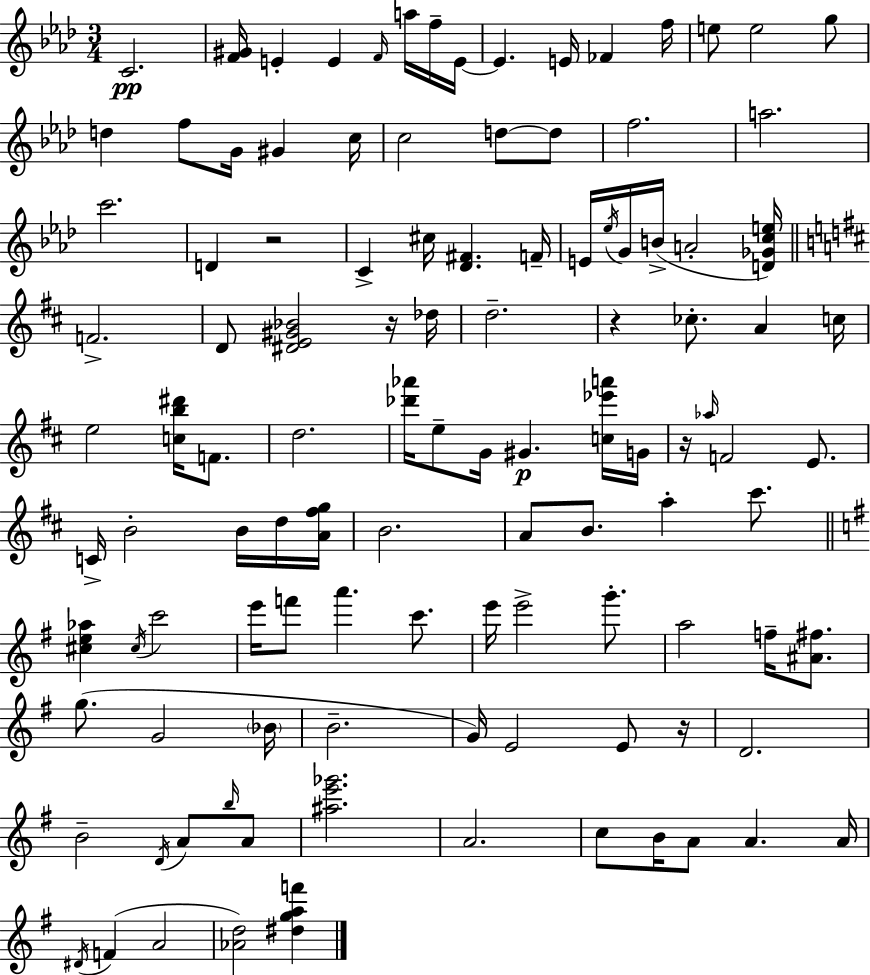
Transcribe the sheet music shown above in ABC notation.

X:1
T:
M:3/4
L:1/8
K:Ab
!pp!C6 | [F^G]/2 .=E2 =E2 {F/2} =a/2 !tenuto!f/2 =E/2- | =E3 =E/2 _F2 =f/2 | =e =e4 g |
=d2 f G/2 ^G2 c/2 | c4 =d- =d | f6 | =a6 |
c'6 | =D2 z4 | !accent!C2 ^c/2 [D^F]3 !tenuto!=F/2 | =E/2 {/_e/2} G/2 (!accent!=B/2 .=A4 [=D_Gc=e]/2) ||
K:D
!accent!=F6 | D [^DE^G_B]4 z/2 _d/2 | !tenuto!d6 | z2 ._c3/2 A2 =c/2 |
e4 [=cb^d']/2 =F3/2 | d6 | [_d'_a']/2 !tenuto!e G/2 !p!^G3 [=c_e'=a']/2 =G/2 | z/2 {_a/2} =F4 E3/2 |
!accent!=C/2 .B4 B/2 d/2 [Afg]/2 | B6 | A B3/2 .a2 c'3/2 ||
K:Em
[^ce_a]2 {/^c/2} =c'4 | e'/2 =f' a'3 c'3/2 | e'/2 !accent!e'4 .g'3/2 | a4 !tenuto!=f/2 [^A^f]3/2 |
(g3/2 G4 _B/2 | !tenuto!B6 | G/2) E4 E z/2 | D6 |
!tenuto!B4 {/D/2} A {b/2} A | [^ae'_g']6 | A6 | c B/2 A A3 A/2 |
{/^D/2} (=F2 A4 | [_Ad]4) [^dg=a=f']2 |]